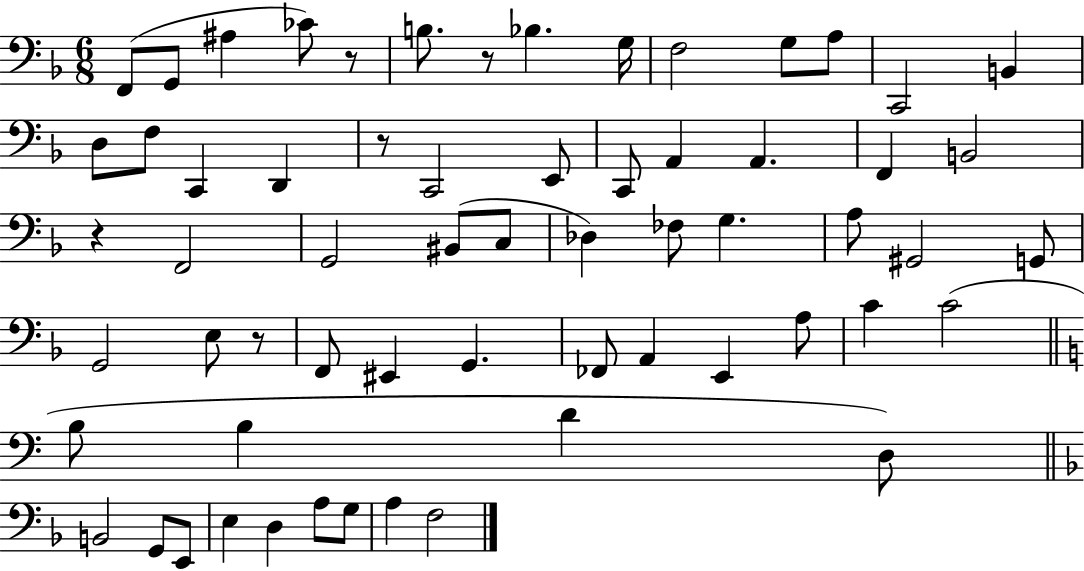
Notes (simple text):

F2/e G2/e A#3/q Cb4/e R/e B3/e. R/e Bb3/q. G3/s F3/h G3/e A3/e C2/h B2/q D3/e F3/e C2/q D2/q R/e C2/h E2/e C2/e A2/q A2/q. F2/q B2/h R/q F2/h G2/h B#2/e C3/e Db3/q Fb3/e G3/q. A3/e G#2/h G2/e G2/h E3/e R/e F2/e E#2/q G2/q. Fb2/e A2/q E2/q A3/e C4/q C4/h B3/e B3/q D4/q D3/e B2/h G2/e E2/e E3/q D3/q A3/e G3/e A3/q F3/h